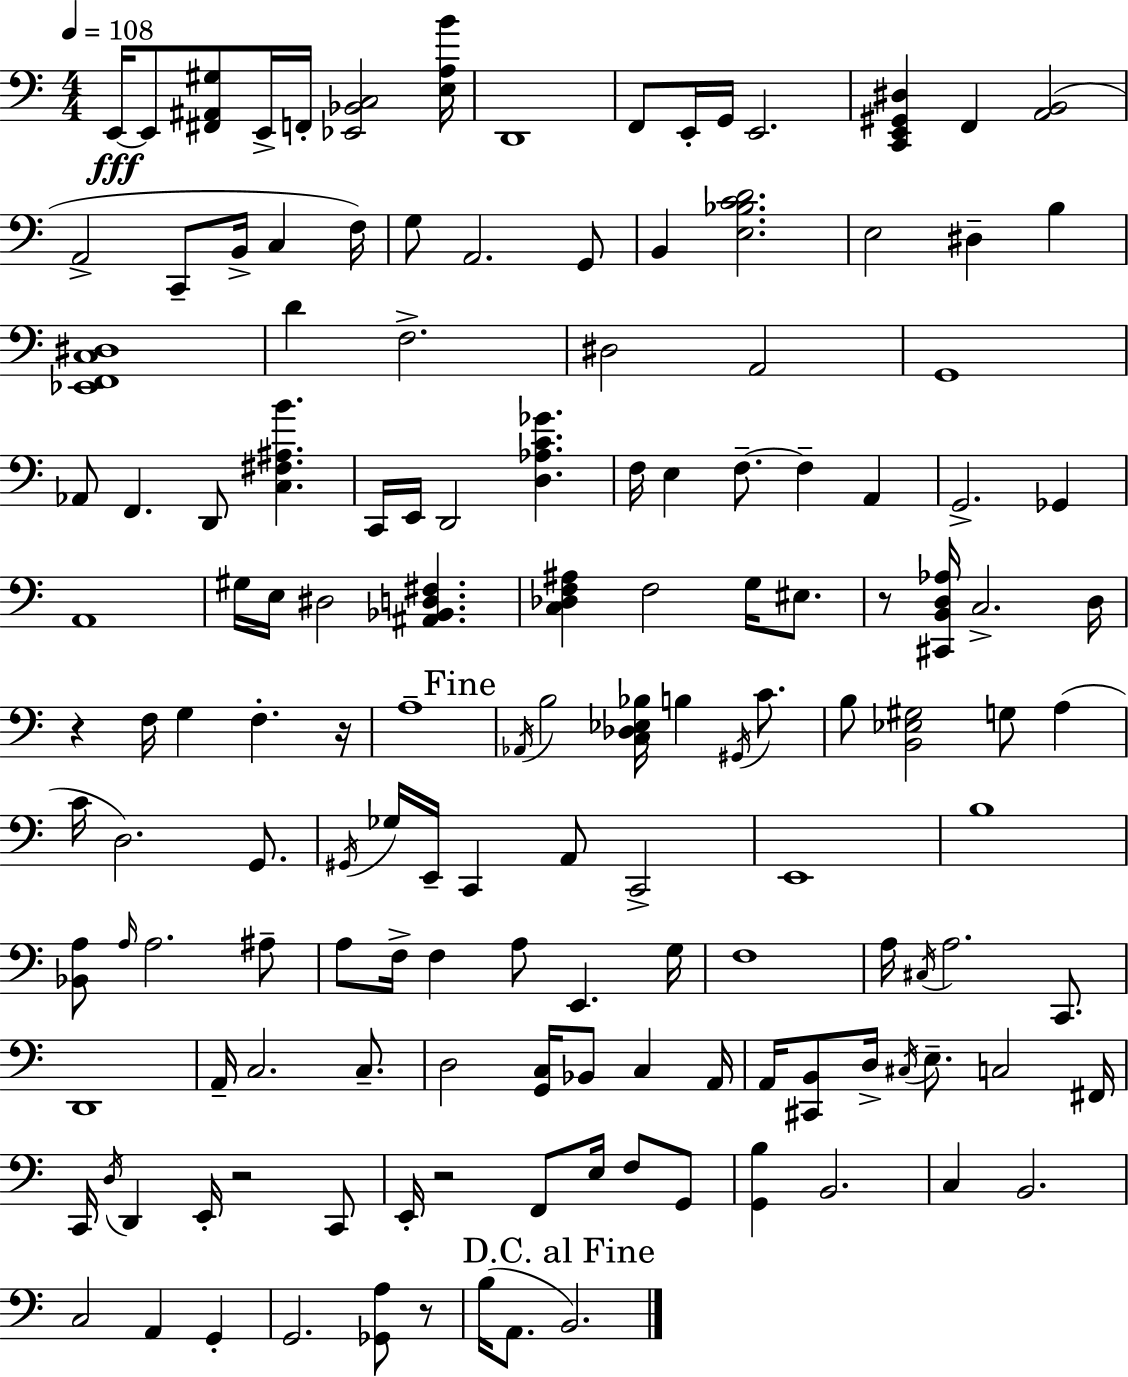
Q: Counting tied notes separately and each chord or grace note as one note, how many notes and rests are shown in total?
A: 145